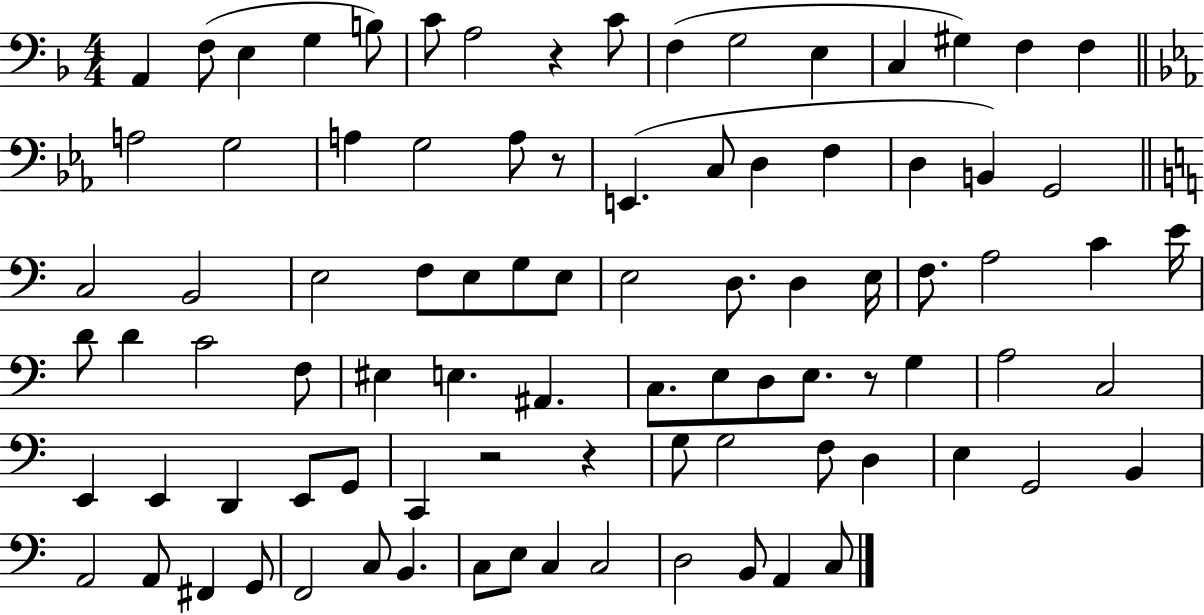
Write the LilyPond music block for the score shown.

{
  \clef bass
  \numericTimeSignature
  \time 4/4
  \key f \major
  a,4 f8( e4 g4 b8) | c'8 a2 r4 c'8 | f4( g2 e4 | c4 gis4) f4 f4 | \break \bar "||" \break \key ees \major a2 g2 | a4 g2 a8 r8 | e,4.( c8 d4 f4 | d4 b,4) g,2 | \break \bar "||" \break \key c \major c2 b,2 | e2 f8 e8 g8 e8 | e2 d8. d4 e16 | f8. a2 c'4 e'16 | \break d'8 d'4 c'2 f8 | eis4 e4. ais,4. | c8. e8 d8 e8. r8 g4 | a2 c2 | \break e,4 e,4 d,4 e,8 g,8 | c,4 r2 r4 | g8 g2 f8 d4 | e4 g,2 b,4 | \break a,2 a,8 fis,4 g,8 | f,2 c8 b,4. | c8 e8 c4 c2 | d2 b,8 a,4 c8 | \break \bar "|."
}